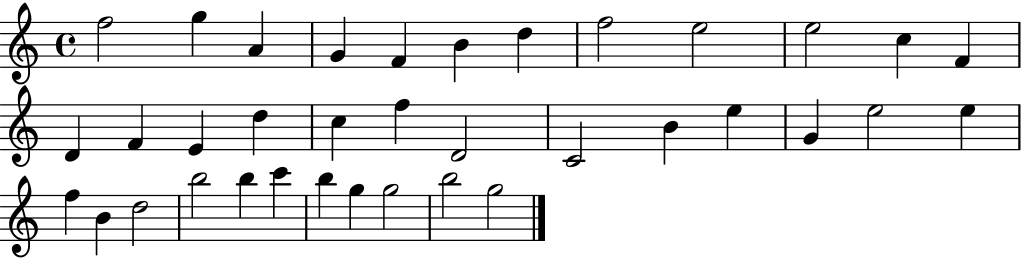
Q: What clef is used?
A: treble